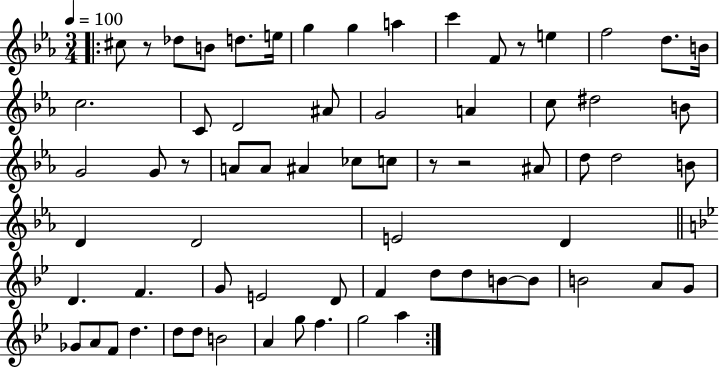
C#5/e R/e Db5/e B4/e D5/e. E5/s G5/q G5/q A5/q C6/q F4/e R/e E5/q F5/h D5/e. B4/s C5/h. C4/e D4/h A#4/e G4/h A4/q C5/e D#5/h B4/e G4/h G4/e R/e A4/e A4/e A#4/q Cb5/e C5/e R/e R/h A#4/e D5/e D5/h B4/e D4/q D4/h E4/h D4/q D4/q. F4/q. G4/e E4/h D4/e F4/q D5/e D5/e B4/e B4/e B4/h A4/e G4/e Gb4/e A4/e F4/e D5/q. D5/e D5/e B4/h A4/q G5/e F5/q. G5/h A5/q